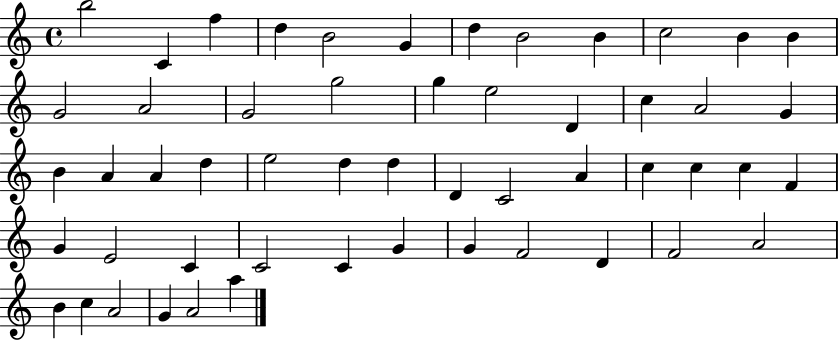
{
  \clef treble
  \time 4/4
  \defaultTimeSignature
  \key c \major
  b''2 c'4 f''4 | d''4 b'2 g'4 | d''4 b'2 b'4 | c''2 b'4 b'4 | \break g'2 a'2 | g'2 g''2 | g''4 e''2 d'4 | c''4 a'2 g'4 | \break b'4 a'4 a'4 d''4 | e''2 d''4 d''4 | d'4 c'2 a'4 | c''4 c''4 c''4 f'4 | \break g'4 e'2 c'4 | c'2 c'4 g'4 | g'4 f'2 d'4 | f'2 a'2 | \break b'4 c''4 a'2 | g'4 a'2 a''4 | \bar "|."
}